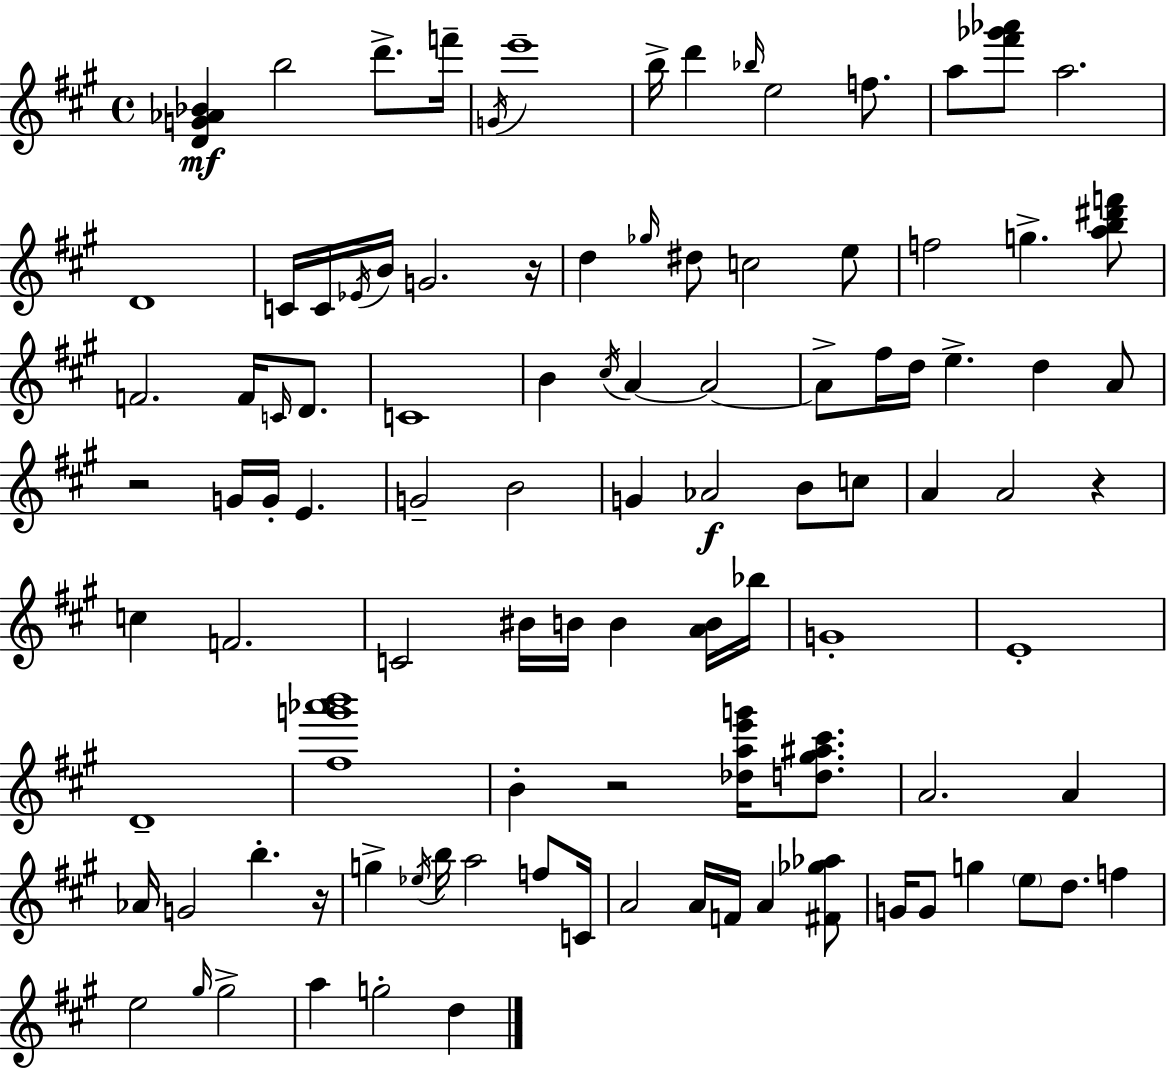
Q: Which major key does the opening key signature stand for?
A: A major